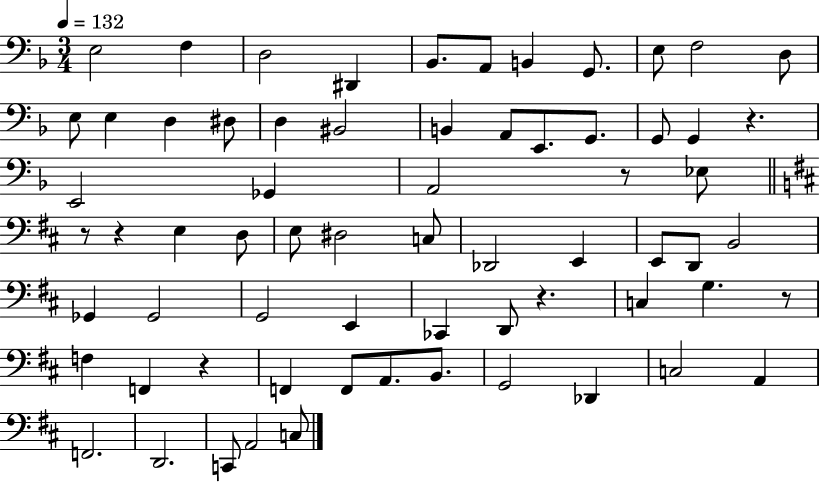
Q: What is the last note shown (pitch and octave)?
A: C3